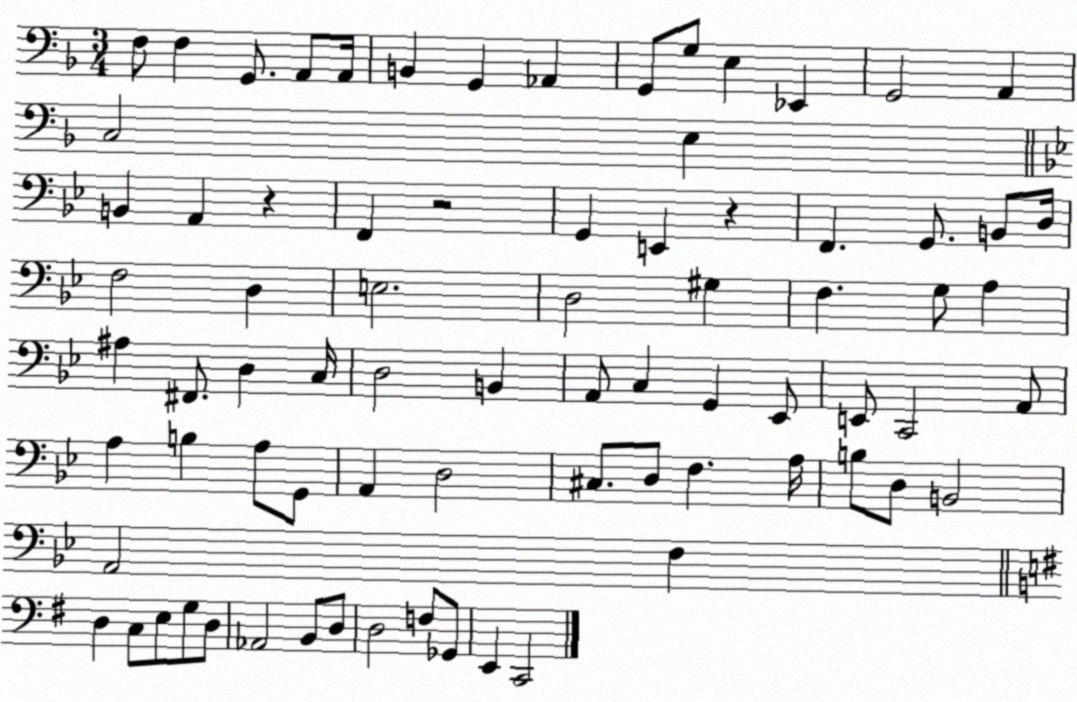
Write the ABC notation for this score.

X:1
T:
M:3/4
L:1/8
K:F clef=bass
F, F,2 G,,3/2 A,, A,,/2 | =B,,2 G,,2 _A,,2 | G,, G, E,2 _E,,2 | G,,4 A,,2 |
C,4 E,2 ||
K:Bb clef=bass
=B,,2 A,,2 z2 | F,,2 z4 | G,,2 =E,,2 z2 | F,,3 G,,3/2 =B,, D,/2 |
F,4 D,2 | =E,6 | D,4 ^G,2 | F,3 G, A,2 |
^A,2 ^F,,3/2 D,2 C,/2 | D,4 =B,,2 | A,, C,2 G,,2 E,, | =E,, C,,4 A,, |
A,2 =B,2 A, G,, | A,,2 D,4 | ^C,3/2 D, F,3 A,/2 | =B, D, =B,,4 |
A,,4 F,2 ||
K:Em clef=bass
D,2 C, E, G, D, | _A,,4 B,, D, | D,4 =F, _G,, | E,,2 C,,4 |]